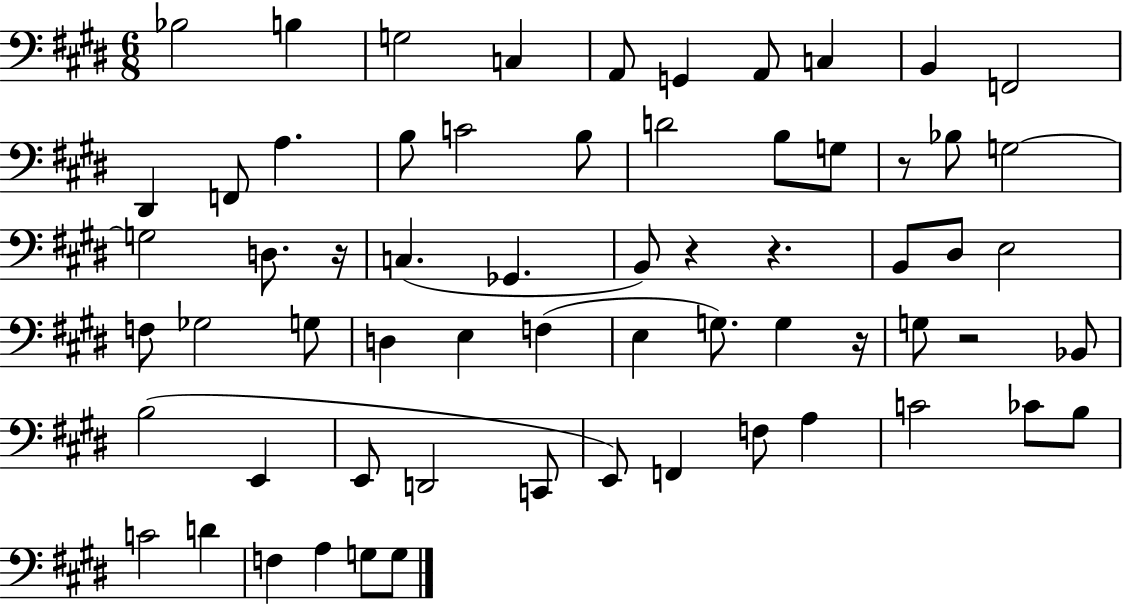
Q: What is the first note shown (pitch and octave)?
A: Bb3